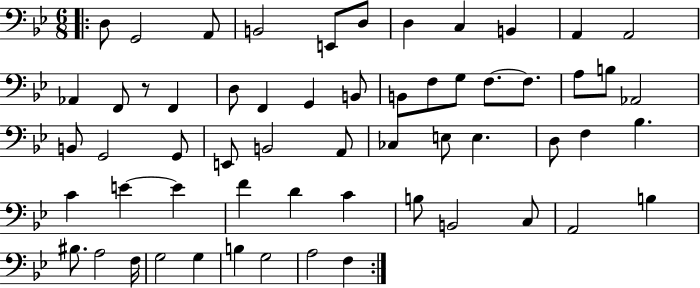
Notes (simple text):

D3/e G2/h A2/e B2/h E2/e D3/e D3/q C3/q B2/q A2/q A2/h Ab2/q F2/e R/e F2/q D3/e F2/q G2/q B2/e B2/e F3/e G3/e F3/e. F3/e. A3/e B3/e Ab2/h B2/e G2/h G2/e E2/e B2/h A2/e Cb3/q E3/e E3/q. D3/e F3/q Bb3/q. C4/q E4/q E4/q F4/q D4/q C4/q B3/e B2/h C3/e A2/h B3/q B#3/e. A3/h F3/s G3/h G3/q B3/q G3/h A3/h F3/q